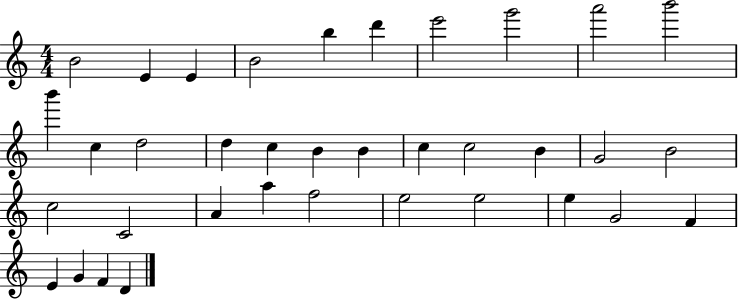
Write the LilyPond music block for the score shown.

{
  \clef treble
  \numericTimeSignature
  \time 4/4
  \key c \major
  b'2 e'4 e'4 | b'2 b''4 d'''4 | e'''2 g'''2 | a'''2 b'''2 | \break b'''4 c''4 d''2 | d''4 c''4 b'4 b'4 | c''4 c''2 b'4 | g'2 b'2 | \break c''2 c'2 | a'4 a''4 f''2 | e''2 e''2 | e''4 g'2 f'4 | \break e'4 g'4 f'4 d'4 | \bar "|."
}